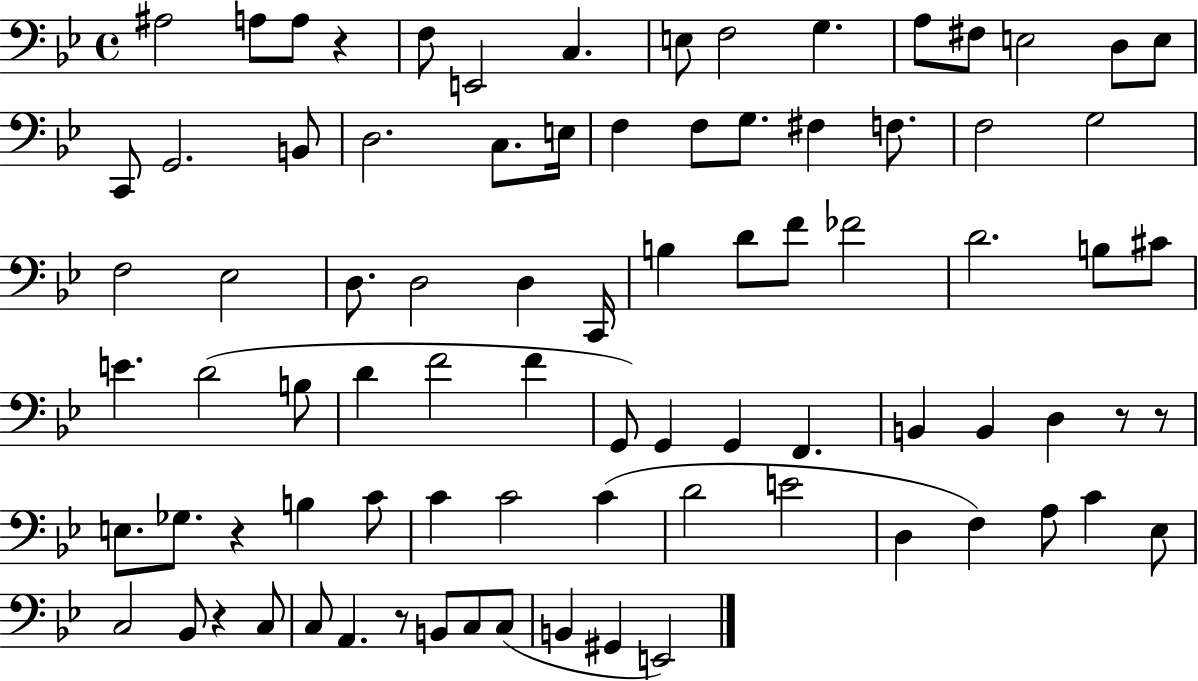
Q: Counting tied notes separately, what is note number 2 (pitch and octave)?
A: A3